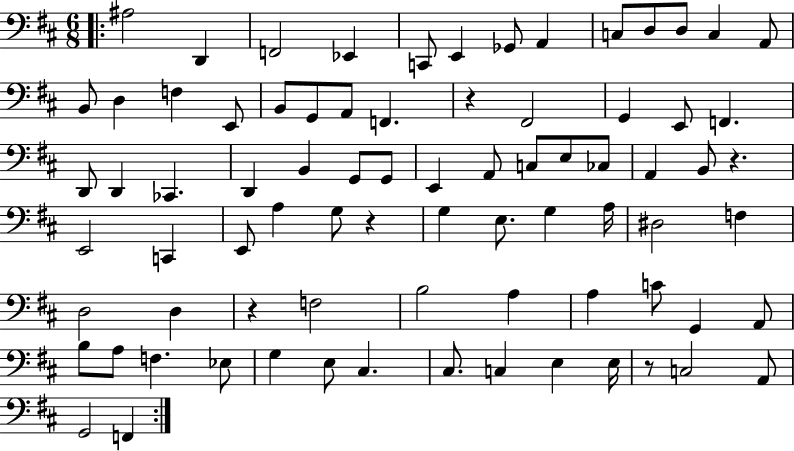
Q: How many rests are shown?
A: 5